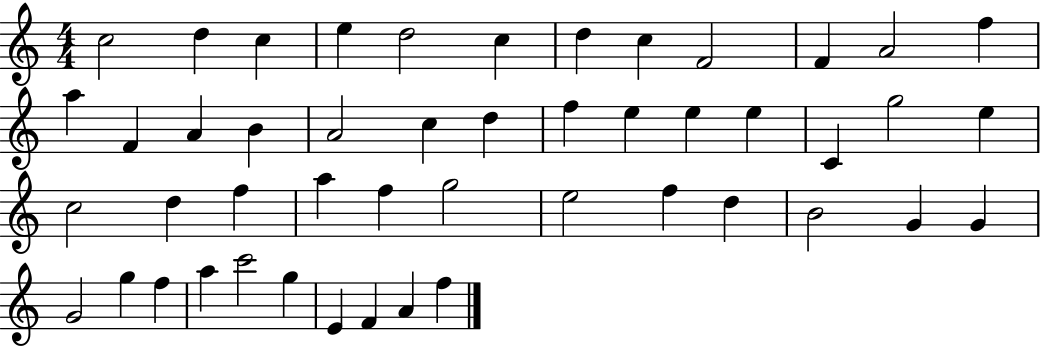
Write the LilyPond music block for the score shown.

{
  \clef treble
  \numericTimeSignature
  \time 4/4
  \key c \major
  c''2 d''4 c''4 | e''4 d''2 c''4 | d''4 c''4 f'2 | f'4 a'2 f''4 | \break a''4 f'4 a'4 b'4 | a'2 c''4 d''4 | f''4 e''4 e''4 e''4 | c'4 g''2 e''4 | \break c''2 d''4 f''4 | a''4 f''4 g''2 | e''2 f''4 d''4 | b'2 g'4 g'4 | \break g'2 g''4 f''4 | a''4 c'''2 g''4 | e'4 f'4 a'4 f''4 | \bar "|."
}